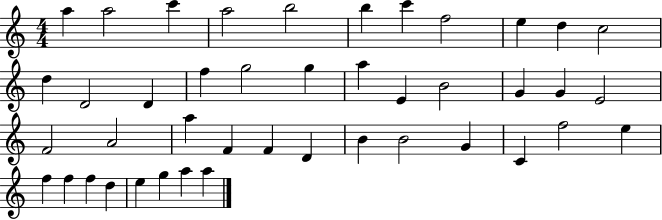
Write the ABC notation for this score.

X:1
T:
M:4/4
L:1/8
K:C
a2 a4 c'2 | a4 b4 | b2 c'2 f4 | e2 d2 c4 |
d2 D4 D2 | f2 g4 g2 | a2 E2 B4 | G2 G2 E4 |
F4 A4 | a2 F2 F2 D2 | B2 B4 G2 | C2 f4 e2 |
f2 f2 f2 d2 | e2 g2 a2 a2 |]